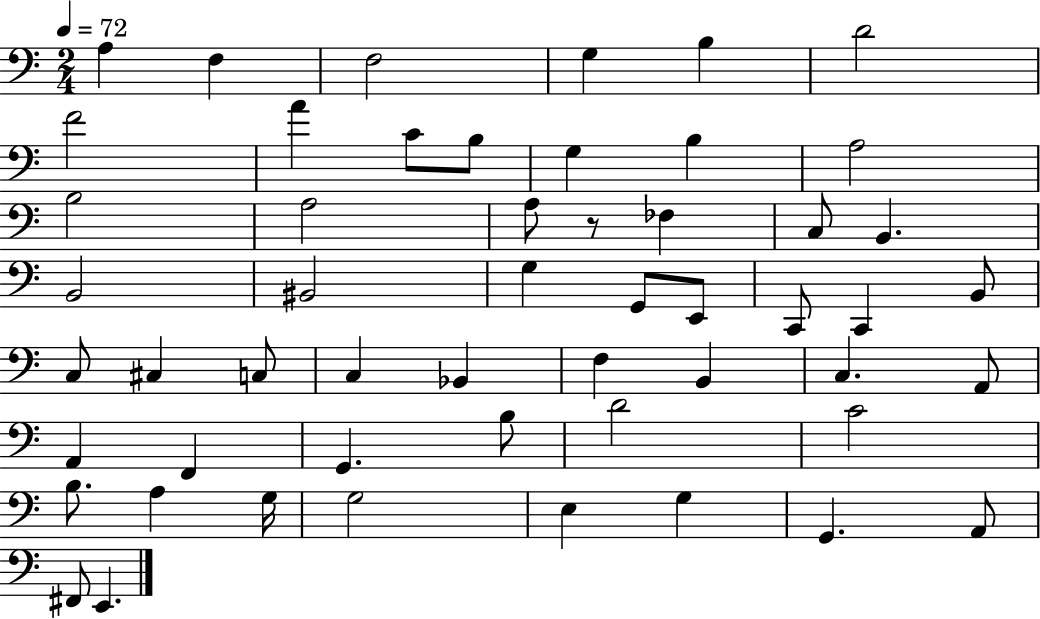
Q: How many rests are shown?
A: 1